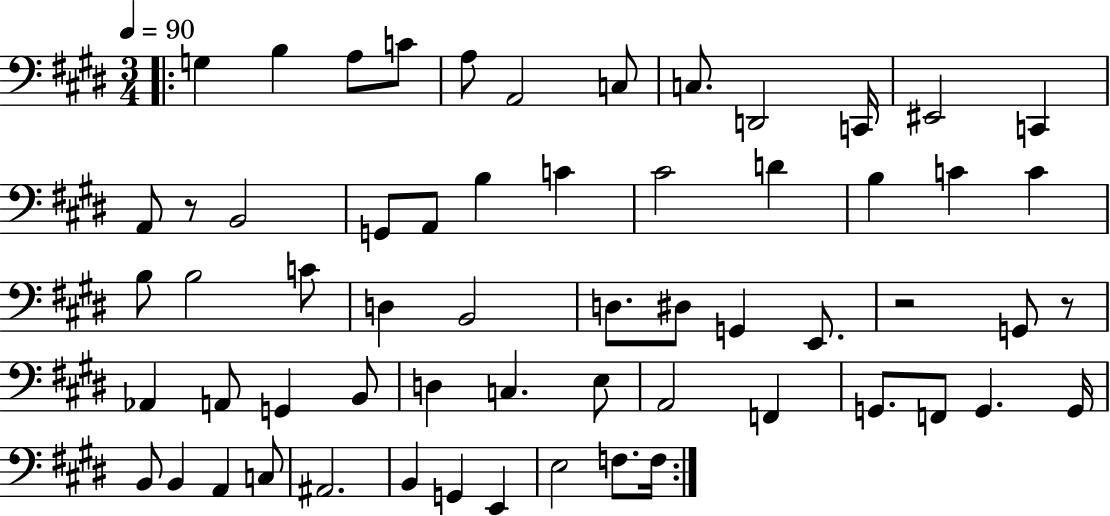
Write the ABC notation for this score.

X:1
T:
M:3/4
L:1/8
Q:1/4=90
K:E clef=bass
|: =G,2 B,2 A, =C | A, A,,4 =C, | =C,3/2 =D,,4 =C,,/2 | ^E,,4 =C,,2 |
A,, z B,,4 | =G,, A,, B,2 =C2 | C4 =D2 | B,2 =C2 =C2 |
B, B,4 =C | =D,2 B,,4 | =D,3/2 ^D, =G,,2 E,,3/2 | z4 =G,, z |
_A,,2 =A,, =G,,2 B,, | =D,2 =C,3 E, | A,,4 =F,,2 | =G,,3/2 =F,, =G,,3 =G,,/2 |
B,, B,,2 A,,2 =C, | ^A,,6 | B,,2 =G,,2 E,,2 | E,4 =F,3/2 =F,/2 :|